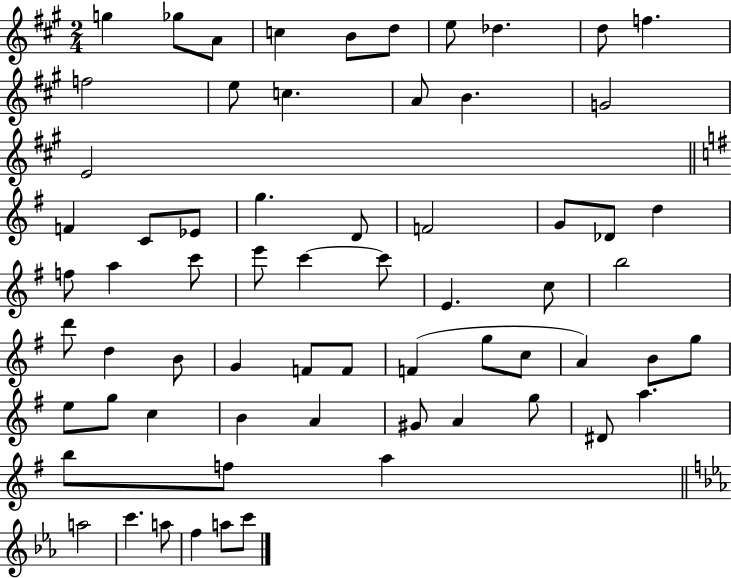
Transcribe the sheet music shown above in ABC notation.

X:1
T:
M:2/4
L:1/8
K:A
=g2 _g A | =c2 B d | e _d3 | d =f3 |
=f4 | e =c3 | A B3 | =G4 |
E4 ||
K:G
=F2 C _E | g3 D | =F4 | G _D =d2 |
=f a2 c' | e' c'2- c' | E3 c | b4 |
d' d2 B | G2 =F =F | (=F2 g c | A2) B g |
e g c2 | B2 A2 | ^G A2 =g | ^D a3 |
b =f a2 ||
K:Cm
=a4 | c'3 =a | f2 =a c' |]